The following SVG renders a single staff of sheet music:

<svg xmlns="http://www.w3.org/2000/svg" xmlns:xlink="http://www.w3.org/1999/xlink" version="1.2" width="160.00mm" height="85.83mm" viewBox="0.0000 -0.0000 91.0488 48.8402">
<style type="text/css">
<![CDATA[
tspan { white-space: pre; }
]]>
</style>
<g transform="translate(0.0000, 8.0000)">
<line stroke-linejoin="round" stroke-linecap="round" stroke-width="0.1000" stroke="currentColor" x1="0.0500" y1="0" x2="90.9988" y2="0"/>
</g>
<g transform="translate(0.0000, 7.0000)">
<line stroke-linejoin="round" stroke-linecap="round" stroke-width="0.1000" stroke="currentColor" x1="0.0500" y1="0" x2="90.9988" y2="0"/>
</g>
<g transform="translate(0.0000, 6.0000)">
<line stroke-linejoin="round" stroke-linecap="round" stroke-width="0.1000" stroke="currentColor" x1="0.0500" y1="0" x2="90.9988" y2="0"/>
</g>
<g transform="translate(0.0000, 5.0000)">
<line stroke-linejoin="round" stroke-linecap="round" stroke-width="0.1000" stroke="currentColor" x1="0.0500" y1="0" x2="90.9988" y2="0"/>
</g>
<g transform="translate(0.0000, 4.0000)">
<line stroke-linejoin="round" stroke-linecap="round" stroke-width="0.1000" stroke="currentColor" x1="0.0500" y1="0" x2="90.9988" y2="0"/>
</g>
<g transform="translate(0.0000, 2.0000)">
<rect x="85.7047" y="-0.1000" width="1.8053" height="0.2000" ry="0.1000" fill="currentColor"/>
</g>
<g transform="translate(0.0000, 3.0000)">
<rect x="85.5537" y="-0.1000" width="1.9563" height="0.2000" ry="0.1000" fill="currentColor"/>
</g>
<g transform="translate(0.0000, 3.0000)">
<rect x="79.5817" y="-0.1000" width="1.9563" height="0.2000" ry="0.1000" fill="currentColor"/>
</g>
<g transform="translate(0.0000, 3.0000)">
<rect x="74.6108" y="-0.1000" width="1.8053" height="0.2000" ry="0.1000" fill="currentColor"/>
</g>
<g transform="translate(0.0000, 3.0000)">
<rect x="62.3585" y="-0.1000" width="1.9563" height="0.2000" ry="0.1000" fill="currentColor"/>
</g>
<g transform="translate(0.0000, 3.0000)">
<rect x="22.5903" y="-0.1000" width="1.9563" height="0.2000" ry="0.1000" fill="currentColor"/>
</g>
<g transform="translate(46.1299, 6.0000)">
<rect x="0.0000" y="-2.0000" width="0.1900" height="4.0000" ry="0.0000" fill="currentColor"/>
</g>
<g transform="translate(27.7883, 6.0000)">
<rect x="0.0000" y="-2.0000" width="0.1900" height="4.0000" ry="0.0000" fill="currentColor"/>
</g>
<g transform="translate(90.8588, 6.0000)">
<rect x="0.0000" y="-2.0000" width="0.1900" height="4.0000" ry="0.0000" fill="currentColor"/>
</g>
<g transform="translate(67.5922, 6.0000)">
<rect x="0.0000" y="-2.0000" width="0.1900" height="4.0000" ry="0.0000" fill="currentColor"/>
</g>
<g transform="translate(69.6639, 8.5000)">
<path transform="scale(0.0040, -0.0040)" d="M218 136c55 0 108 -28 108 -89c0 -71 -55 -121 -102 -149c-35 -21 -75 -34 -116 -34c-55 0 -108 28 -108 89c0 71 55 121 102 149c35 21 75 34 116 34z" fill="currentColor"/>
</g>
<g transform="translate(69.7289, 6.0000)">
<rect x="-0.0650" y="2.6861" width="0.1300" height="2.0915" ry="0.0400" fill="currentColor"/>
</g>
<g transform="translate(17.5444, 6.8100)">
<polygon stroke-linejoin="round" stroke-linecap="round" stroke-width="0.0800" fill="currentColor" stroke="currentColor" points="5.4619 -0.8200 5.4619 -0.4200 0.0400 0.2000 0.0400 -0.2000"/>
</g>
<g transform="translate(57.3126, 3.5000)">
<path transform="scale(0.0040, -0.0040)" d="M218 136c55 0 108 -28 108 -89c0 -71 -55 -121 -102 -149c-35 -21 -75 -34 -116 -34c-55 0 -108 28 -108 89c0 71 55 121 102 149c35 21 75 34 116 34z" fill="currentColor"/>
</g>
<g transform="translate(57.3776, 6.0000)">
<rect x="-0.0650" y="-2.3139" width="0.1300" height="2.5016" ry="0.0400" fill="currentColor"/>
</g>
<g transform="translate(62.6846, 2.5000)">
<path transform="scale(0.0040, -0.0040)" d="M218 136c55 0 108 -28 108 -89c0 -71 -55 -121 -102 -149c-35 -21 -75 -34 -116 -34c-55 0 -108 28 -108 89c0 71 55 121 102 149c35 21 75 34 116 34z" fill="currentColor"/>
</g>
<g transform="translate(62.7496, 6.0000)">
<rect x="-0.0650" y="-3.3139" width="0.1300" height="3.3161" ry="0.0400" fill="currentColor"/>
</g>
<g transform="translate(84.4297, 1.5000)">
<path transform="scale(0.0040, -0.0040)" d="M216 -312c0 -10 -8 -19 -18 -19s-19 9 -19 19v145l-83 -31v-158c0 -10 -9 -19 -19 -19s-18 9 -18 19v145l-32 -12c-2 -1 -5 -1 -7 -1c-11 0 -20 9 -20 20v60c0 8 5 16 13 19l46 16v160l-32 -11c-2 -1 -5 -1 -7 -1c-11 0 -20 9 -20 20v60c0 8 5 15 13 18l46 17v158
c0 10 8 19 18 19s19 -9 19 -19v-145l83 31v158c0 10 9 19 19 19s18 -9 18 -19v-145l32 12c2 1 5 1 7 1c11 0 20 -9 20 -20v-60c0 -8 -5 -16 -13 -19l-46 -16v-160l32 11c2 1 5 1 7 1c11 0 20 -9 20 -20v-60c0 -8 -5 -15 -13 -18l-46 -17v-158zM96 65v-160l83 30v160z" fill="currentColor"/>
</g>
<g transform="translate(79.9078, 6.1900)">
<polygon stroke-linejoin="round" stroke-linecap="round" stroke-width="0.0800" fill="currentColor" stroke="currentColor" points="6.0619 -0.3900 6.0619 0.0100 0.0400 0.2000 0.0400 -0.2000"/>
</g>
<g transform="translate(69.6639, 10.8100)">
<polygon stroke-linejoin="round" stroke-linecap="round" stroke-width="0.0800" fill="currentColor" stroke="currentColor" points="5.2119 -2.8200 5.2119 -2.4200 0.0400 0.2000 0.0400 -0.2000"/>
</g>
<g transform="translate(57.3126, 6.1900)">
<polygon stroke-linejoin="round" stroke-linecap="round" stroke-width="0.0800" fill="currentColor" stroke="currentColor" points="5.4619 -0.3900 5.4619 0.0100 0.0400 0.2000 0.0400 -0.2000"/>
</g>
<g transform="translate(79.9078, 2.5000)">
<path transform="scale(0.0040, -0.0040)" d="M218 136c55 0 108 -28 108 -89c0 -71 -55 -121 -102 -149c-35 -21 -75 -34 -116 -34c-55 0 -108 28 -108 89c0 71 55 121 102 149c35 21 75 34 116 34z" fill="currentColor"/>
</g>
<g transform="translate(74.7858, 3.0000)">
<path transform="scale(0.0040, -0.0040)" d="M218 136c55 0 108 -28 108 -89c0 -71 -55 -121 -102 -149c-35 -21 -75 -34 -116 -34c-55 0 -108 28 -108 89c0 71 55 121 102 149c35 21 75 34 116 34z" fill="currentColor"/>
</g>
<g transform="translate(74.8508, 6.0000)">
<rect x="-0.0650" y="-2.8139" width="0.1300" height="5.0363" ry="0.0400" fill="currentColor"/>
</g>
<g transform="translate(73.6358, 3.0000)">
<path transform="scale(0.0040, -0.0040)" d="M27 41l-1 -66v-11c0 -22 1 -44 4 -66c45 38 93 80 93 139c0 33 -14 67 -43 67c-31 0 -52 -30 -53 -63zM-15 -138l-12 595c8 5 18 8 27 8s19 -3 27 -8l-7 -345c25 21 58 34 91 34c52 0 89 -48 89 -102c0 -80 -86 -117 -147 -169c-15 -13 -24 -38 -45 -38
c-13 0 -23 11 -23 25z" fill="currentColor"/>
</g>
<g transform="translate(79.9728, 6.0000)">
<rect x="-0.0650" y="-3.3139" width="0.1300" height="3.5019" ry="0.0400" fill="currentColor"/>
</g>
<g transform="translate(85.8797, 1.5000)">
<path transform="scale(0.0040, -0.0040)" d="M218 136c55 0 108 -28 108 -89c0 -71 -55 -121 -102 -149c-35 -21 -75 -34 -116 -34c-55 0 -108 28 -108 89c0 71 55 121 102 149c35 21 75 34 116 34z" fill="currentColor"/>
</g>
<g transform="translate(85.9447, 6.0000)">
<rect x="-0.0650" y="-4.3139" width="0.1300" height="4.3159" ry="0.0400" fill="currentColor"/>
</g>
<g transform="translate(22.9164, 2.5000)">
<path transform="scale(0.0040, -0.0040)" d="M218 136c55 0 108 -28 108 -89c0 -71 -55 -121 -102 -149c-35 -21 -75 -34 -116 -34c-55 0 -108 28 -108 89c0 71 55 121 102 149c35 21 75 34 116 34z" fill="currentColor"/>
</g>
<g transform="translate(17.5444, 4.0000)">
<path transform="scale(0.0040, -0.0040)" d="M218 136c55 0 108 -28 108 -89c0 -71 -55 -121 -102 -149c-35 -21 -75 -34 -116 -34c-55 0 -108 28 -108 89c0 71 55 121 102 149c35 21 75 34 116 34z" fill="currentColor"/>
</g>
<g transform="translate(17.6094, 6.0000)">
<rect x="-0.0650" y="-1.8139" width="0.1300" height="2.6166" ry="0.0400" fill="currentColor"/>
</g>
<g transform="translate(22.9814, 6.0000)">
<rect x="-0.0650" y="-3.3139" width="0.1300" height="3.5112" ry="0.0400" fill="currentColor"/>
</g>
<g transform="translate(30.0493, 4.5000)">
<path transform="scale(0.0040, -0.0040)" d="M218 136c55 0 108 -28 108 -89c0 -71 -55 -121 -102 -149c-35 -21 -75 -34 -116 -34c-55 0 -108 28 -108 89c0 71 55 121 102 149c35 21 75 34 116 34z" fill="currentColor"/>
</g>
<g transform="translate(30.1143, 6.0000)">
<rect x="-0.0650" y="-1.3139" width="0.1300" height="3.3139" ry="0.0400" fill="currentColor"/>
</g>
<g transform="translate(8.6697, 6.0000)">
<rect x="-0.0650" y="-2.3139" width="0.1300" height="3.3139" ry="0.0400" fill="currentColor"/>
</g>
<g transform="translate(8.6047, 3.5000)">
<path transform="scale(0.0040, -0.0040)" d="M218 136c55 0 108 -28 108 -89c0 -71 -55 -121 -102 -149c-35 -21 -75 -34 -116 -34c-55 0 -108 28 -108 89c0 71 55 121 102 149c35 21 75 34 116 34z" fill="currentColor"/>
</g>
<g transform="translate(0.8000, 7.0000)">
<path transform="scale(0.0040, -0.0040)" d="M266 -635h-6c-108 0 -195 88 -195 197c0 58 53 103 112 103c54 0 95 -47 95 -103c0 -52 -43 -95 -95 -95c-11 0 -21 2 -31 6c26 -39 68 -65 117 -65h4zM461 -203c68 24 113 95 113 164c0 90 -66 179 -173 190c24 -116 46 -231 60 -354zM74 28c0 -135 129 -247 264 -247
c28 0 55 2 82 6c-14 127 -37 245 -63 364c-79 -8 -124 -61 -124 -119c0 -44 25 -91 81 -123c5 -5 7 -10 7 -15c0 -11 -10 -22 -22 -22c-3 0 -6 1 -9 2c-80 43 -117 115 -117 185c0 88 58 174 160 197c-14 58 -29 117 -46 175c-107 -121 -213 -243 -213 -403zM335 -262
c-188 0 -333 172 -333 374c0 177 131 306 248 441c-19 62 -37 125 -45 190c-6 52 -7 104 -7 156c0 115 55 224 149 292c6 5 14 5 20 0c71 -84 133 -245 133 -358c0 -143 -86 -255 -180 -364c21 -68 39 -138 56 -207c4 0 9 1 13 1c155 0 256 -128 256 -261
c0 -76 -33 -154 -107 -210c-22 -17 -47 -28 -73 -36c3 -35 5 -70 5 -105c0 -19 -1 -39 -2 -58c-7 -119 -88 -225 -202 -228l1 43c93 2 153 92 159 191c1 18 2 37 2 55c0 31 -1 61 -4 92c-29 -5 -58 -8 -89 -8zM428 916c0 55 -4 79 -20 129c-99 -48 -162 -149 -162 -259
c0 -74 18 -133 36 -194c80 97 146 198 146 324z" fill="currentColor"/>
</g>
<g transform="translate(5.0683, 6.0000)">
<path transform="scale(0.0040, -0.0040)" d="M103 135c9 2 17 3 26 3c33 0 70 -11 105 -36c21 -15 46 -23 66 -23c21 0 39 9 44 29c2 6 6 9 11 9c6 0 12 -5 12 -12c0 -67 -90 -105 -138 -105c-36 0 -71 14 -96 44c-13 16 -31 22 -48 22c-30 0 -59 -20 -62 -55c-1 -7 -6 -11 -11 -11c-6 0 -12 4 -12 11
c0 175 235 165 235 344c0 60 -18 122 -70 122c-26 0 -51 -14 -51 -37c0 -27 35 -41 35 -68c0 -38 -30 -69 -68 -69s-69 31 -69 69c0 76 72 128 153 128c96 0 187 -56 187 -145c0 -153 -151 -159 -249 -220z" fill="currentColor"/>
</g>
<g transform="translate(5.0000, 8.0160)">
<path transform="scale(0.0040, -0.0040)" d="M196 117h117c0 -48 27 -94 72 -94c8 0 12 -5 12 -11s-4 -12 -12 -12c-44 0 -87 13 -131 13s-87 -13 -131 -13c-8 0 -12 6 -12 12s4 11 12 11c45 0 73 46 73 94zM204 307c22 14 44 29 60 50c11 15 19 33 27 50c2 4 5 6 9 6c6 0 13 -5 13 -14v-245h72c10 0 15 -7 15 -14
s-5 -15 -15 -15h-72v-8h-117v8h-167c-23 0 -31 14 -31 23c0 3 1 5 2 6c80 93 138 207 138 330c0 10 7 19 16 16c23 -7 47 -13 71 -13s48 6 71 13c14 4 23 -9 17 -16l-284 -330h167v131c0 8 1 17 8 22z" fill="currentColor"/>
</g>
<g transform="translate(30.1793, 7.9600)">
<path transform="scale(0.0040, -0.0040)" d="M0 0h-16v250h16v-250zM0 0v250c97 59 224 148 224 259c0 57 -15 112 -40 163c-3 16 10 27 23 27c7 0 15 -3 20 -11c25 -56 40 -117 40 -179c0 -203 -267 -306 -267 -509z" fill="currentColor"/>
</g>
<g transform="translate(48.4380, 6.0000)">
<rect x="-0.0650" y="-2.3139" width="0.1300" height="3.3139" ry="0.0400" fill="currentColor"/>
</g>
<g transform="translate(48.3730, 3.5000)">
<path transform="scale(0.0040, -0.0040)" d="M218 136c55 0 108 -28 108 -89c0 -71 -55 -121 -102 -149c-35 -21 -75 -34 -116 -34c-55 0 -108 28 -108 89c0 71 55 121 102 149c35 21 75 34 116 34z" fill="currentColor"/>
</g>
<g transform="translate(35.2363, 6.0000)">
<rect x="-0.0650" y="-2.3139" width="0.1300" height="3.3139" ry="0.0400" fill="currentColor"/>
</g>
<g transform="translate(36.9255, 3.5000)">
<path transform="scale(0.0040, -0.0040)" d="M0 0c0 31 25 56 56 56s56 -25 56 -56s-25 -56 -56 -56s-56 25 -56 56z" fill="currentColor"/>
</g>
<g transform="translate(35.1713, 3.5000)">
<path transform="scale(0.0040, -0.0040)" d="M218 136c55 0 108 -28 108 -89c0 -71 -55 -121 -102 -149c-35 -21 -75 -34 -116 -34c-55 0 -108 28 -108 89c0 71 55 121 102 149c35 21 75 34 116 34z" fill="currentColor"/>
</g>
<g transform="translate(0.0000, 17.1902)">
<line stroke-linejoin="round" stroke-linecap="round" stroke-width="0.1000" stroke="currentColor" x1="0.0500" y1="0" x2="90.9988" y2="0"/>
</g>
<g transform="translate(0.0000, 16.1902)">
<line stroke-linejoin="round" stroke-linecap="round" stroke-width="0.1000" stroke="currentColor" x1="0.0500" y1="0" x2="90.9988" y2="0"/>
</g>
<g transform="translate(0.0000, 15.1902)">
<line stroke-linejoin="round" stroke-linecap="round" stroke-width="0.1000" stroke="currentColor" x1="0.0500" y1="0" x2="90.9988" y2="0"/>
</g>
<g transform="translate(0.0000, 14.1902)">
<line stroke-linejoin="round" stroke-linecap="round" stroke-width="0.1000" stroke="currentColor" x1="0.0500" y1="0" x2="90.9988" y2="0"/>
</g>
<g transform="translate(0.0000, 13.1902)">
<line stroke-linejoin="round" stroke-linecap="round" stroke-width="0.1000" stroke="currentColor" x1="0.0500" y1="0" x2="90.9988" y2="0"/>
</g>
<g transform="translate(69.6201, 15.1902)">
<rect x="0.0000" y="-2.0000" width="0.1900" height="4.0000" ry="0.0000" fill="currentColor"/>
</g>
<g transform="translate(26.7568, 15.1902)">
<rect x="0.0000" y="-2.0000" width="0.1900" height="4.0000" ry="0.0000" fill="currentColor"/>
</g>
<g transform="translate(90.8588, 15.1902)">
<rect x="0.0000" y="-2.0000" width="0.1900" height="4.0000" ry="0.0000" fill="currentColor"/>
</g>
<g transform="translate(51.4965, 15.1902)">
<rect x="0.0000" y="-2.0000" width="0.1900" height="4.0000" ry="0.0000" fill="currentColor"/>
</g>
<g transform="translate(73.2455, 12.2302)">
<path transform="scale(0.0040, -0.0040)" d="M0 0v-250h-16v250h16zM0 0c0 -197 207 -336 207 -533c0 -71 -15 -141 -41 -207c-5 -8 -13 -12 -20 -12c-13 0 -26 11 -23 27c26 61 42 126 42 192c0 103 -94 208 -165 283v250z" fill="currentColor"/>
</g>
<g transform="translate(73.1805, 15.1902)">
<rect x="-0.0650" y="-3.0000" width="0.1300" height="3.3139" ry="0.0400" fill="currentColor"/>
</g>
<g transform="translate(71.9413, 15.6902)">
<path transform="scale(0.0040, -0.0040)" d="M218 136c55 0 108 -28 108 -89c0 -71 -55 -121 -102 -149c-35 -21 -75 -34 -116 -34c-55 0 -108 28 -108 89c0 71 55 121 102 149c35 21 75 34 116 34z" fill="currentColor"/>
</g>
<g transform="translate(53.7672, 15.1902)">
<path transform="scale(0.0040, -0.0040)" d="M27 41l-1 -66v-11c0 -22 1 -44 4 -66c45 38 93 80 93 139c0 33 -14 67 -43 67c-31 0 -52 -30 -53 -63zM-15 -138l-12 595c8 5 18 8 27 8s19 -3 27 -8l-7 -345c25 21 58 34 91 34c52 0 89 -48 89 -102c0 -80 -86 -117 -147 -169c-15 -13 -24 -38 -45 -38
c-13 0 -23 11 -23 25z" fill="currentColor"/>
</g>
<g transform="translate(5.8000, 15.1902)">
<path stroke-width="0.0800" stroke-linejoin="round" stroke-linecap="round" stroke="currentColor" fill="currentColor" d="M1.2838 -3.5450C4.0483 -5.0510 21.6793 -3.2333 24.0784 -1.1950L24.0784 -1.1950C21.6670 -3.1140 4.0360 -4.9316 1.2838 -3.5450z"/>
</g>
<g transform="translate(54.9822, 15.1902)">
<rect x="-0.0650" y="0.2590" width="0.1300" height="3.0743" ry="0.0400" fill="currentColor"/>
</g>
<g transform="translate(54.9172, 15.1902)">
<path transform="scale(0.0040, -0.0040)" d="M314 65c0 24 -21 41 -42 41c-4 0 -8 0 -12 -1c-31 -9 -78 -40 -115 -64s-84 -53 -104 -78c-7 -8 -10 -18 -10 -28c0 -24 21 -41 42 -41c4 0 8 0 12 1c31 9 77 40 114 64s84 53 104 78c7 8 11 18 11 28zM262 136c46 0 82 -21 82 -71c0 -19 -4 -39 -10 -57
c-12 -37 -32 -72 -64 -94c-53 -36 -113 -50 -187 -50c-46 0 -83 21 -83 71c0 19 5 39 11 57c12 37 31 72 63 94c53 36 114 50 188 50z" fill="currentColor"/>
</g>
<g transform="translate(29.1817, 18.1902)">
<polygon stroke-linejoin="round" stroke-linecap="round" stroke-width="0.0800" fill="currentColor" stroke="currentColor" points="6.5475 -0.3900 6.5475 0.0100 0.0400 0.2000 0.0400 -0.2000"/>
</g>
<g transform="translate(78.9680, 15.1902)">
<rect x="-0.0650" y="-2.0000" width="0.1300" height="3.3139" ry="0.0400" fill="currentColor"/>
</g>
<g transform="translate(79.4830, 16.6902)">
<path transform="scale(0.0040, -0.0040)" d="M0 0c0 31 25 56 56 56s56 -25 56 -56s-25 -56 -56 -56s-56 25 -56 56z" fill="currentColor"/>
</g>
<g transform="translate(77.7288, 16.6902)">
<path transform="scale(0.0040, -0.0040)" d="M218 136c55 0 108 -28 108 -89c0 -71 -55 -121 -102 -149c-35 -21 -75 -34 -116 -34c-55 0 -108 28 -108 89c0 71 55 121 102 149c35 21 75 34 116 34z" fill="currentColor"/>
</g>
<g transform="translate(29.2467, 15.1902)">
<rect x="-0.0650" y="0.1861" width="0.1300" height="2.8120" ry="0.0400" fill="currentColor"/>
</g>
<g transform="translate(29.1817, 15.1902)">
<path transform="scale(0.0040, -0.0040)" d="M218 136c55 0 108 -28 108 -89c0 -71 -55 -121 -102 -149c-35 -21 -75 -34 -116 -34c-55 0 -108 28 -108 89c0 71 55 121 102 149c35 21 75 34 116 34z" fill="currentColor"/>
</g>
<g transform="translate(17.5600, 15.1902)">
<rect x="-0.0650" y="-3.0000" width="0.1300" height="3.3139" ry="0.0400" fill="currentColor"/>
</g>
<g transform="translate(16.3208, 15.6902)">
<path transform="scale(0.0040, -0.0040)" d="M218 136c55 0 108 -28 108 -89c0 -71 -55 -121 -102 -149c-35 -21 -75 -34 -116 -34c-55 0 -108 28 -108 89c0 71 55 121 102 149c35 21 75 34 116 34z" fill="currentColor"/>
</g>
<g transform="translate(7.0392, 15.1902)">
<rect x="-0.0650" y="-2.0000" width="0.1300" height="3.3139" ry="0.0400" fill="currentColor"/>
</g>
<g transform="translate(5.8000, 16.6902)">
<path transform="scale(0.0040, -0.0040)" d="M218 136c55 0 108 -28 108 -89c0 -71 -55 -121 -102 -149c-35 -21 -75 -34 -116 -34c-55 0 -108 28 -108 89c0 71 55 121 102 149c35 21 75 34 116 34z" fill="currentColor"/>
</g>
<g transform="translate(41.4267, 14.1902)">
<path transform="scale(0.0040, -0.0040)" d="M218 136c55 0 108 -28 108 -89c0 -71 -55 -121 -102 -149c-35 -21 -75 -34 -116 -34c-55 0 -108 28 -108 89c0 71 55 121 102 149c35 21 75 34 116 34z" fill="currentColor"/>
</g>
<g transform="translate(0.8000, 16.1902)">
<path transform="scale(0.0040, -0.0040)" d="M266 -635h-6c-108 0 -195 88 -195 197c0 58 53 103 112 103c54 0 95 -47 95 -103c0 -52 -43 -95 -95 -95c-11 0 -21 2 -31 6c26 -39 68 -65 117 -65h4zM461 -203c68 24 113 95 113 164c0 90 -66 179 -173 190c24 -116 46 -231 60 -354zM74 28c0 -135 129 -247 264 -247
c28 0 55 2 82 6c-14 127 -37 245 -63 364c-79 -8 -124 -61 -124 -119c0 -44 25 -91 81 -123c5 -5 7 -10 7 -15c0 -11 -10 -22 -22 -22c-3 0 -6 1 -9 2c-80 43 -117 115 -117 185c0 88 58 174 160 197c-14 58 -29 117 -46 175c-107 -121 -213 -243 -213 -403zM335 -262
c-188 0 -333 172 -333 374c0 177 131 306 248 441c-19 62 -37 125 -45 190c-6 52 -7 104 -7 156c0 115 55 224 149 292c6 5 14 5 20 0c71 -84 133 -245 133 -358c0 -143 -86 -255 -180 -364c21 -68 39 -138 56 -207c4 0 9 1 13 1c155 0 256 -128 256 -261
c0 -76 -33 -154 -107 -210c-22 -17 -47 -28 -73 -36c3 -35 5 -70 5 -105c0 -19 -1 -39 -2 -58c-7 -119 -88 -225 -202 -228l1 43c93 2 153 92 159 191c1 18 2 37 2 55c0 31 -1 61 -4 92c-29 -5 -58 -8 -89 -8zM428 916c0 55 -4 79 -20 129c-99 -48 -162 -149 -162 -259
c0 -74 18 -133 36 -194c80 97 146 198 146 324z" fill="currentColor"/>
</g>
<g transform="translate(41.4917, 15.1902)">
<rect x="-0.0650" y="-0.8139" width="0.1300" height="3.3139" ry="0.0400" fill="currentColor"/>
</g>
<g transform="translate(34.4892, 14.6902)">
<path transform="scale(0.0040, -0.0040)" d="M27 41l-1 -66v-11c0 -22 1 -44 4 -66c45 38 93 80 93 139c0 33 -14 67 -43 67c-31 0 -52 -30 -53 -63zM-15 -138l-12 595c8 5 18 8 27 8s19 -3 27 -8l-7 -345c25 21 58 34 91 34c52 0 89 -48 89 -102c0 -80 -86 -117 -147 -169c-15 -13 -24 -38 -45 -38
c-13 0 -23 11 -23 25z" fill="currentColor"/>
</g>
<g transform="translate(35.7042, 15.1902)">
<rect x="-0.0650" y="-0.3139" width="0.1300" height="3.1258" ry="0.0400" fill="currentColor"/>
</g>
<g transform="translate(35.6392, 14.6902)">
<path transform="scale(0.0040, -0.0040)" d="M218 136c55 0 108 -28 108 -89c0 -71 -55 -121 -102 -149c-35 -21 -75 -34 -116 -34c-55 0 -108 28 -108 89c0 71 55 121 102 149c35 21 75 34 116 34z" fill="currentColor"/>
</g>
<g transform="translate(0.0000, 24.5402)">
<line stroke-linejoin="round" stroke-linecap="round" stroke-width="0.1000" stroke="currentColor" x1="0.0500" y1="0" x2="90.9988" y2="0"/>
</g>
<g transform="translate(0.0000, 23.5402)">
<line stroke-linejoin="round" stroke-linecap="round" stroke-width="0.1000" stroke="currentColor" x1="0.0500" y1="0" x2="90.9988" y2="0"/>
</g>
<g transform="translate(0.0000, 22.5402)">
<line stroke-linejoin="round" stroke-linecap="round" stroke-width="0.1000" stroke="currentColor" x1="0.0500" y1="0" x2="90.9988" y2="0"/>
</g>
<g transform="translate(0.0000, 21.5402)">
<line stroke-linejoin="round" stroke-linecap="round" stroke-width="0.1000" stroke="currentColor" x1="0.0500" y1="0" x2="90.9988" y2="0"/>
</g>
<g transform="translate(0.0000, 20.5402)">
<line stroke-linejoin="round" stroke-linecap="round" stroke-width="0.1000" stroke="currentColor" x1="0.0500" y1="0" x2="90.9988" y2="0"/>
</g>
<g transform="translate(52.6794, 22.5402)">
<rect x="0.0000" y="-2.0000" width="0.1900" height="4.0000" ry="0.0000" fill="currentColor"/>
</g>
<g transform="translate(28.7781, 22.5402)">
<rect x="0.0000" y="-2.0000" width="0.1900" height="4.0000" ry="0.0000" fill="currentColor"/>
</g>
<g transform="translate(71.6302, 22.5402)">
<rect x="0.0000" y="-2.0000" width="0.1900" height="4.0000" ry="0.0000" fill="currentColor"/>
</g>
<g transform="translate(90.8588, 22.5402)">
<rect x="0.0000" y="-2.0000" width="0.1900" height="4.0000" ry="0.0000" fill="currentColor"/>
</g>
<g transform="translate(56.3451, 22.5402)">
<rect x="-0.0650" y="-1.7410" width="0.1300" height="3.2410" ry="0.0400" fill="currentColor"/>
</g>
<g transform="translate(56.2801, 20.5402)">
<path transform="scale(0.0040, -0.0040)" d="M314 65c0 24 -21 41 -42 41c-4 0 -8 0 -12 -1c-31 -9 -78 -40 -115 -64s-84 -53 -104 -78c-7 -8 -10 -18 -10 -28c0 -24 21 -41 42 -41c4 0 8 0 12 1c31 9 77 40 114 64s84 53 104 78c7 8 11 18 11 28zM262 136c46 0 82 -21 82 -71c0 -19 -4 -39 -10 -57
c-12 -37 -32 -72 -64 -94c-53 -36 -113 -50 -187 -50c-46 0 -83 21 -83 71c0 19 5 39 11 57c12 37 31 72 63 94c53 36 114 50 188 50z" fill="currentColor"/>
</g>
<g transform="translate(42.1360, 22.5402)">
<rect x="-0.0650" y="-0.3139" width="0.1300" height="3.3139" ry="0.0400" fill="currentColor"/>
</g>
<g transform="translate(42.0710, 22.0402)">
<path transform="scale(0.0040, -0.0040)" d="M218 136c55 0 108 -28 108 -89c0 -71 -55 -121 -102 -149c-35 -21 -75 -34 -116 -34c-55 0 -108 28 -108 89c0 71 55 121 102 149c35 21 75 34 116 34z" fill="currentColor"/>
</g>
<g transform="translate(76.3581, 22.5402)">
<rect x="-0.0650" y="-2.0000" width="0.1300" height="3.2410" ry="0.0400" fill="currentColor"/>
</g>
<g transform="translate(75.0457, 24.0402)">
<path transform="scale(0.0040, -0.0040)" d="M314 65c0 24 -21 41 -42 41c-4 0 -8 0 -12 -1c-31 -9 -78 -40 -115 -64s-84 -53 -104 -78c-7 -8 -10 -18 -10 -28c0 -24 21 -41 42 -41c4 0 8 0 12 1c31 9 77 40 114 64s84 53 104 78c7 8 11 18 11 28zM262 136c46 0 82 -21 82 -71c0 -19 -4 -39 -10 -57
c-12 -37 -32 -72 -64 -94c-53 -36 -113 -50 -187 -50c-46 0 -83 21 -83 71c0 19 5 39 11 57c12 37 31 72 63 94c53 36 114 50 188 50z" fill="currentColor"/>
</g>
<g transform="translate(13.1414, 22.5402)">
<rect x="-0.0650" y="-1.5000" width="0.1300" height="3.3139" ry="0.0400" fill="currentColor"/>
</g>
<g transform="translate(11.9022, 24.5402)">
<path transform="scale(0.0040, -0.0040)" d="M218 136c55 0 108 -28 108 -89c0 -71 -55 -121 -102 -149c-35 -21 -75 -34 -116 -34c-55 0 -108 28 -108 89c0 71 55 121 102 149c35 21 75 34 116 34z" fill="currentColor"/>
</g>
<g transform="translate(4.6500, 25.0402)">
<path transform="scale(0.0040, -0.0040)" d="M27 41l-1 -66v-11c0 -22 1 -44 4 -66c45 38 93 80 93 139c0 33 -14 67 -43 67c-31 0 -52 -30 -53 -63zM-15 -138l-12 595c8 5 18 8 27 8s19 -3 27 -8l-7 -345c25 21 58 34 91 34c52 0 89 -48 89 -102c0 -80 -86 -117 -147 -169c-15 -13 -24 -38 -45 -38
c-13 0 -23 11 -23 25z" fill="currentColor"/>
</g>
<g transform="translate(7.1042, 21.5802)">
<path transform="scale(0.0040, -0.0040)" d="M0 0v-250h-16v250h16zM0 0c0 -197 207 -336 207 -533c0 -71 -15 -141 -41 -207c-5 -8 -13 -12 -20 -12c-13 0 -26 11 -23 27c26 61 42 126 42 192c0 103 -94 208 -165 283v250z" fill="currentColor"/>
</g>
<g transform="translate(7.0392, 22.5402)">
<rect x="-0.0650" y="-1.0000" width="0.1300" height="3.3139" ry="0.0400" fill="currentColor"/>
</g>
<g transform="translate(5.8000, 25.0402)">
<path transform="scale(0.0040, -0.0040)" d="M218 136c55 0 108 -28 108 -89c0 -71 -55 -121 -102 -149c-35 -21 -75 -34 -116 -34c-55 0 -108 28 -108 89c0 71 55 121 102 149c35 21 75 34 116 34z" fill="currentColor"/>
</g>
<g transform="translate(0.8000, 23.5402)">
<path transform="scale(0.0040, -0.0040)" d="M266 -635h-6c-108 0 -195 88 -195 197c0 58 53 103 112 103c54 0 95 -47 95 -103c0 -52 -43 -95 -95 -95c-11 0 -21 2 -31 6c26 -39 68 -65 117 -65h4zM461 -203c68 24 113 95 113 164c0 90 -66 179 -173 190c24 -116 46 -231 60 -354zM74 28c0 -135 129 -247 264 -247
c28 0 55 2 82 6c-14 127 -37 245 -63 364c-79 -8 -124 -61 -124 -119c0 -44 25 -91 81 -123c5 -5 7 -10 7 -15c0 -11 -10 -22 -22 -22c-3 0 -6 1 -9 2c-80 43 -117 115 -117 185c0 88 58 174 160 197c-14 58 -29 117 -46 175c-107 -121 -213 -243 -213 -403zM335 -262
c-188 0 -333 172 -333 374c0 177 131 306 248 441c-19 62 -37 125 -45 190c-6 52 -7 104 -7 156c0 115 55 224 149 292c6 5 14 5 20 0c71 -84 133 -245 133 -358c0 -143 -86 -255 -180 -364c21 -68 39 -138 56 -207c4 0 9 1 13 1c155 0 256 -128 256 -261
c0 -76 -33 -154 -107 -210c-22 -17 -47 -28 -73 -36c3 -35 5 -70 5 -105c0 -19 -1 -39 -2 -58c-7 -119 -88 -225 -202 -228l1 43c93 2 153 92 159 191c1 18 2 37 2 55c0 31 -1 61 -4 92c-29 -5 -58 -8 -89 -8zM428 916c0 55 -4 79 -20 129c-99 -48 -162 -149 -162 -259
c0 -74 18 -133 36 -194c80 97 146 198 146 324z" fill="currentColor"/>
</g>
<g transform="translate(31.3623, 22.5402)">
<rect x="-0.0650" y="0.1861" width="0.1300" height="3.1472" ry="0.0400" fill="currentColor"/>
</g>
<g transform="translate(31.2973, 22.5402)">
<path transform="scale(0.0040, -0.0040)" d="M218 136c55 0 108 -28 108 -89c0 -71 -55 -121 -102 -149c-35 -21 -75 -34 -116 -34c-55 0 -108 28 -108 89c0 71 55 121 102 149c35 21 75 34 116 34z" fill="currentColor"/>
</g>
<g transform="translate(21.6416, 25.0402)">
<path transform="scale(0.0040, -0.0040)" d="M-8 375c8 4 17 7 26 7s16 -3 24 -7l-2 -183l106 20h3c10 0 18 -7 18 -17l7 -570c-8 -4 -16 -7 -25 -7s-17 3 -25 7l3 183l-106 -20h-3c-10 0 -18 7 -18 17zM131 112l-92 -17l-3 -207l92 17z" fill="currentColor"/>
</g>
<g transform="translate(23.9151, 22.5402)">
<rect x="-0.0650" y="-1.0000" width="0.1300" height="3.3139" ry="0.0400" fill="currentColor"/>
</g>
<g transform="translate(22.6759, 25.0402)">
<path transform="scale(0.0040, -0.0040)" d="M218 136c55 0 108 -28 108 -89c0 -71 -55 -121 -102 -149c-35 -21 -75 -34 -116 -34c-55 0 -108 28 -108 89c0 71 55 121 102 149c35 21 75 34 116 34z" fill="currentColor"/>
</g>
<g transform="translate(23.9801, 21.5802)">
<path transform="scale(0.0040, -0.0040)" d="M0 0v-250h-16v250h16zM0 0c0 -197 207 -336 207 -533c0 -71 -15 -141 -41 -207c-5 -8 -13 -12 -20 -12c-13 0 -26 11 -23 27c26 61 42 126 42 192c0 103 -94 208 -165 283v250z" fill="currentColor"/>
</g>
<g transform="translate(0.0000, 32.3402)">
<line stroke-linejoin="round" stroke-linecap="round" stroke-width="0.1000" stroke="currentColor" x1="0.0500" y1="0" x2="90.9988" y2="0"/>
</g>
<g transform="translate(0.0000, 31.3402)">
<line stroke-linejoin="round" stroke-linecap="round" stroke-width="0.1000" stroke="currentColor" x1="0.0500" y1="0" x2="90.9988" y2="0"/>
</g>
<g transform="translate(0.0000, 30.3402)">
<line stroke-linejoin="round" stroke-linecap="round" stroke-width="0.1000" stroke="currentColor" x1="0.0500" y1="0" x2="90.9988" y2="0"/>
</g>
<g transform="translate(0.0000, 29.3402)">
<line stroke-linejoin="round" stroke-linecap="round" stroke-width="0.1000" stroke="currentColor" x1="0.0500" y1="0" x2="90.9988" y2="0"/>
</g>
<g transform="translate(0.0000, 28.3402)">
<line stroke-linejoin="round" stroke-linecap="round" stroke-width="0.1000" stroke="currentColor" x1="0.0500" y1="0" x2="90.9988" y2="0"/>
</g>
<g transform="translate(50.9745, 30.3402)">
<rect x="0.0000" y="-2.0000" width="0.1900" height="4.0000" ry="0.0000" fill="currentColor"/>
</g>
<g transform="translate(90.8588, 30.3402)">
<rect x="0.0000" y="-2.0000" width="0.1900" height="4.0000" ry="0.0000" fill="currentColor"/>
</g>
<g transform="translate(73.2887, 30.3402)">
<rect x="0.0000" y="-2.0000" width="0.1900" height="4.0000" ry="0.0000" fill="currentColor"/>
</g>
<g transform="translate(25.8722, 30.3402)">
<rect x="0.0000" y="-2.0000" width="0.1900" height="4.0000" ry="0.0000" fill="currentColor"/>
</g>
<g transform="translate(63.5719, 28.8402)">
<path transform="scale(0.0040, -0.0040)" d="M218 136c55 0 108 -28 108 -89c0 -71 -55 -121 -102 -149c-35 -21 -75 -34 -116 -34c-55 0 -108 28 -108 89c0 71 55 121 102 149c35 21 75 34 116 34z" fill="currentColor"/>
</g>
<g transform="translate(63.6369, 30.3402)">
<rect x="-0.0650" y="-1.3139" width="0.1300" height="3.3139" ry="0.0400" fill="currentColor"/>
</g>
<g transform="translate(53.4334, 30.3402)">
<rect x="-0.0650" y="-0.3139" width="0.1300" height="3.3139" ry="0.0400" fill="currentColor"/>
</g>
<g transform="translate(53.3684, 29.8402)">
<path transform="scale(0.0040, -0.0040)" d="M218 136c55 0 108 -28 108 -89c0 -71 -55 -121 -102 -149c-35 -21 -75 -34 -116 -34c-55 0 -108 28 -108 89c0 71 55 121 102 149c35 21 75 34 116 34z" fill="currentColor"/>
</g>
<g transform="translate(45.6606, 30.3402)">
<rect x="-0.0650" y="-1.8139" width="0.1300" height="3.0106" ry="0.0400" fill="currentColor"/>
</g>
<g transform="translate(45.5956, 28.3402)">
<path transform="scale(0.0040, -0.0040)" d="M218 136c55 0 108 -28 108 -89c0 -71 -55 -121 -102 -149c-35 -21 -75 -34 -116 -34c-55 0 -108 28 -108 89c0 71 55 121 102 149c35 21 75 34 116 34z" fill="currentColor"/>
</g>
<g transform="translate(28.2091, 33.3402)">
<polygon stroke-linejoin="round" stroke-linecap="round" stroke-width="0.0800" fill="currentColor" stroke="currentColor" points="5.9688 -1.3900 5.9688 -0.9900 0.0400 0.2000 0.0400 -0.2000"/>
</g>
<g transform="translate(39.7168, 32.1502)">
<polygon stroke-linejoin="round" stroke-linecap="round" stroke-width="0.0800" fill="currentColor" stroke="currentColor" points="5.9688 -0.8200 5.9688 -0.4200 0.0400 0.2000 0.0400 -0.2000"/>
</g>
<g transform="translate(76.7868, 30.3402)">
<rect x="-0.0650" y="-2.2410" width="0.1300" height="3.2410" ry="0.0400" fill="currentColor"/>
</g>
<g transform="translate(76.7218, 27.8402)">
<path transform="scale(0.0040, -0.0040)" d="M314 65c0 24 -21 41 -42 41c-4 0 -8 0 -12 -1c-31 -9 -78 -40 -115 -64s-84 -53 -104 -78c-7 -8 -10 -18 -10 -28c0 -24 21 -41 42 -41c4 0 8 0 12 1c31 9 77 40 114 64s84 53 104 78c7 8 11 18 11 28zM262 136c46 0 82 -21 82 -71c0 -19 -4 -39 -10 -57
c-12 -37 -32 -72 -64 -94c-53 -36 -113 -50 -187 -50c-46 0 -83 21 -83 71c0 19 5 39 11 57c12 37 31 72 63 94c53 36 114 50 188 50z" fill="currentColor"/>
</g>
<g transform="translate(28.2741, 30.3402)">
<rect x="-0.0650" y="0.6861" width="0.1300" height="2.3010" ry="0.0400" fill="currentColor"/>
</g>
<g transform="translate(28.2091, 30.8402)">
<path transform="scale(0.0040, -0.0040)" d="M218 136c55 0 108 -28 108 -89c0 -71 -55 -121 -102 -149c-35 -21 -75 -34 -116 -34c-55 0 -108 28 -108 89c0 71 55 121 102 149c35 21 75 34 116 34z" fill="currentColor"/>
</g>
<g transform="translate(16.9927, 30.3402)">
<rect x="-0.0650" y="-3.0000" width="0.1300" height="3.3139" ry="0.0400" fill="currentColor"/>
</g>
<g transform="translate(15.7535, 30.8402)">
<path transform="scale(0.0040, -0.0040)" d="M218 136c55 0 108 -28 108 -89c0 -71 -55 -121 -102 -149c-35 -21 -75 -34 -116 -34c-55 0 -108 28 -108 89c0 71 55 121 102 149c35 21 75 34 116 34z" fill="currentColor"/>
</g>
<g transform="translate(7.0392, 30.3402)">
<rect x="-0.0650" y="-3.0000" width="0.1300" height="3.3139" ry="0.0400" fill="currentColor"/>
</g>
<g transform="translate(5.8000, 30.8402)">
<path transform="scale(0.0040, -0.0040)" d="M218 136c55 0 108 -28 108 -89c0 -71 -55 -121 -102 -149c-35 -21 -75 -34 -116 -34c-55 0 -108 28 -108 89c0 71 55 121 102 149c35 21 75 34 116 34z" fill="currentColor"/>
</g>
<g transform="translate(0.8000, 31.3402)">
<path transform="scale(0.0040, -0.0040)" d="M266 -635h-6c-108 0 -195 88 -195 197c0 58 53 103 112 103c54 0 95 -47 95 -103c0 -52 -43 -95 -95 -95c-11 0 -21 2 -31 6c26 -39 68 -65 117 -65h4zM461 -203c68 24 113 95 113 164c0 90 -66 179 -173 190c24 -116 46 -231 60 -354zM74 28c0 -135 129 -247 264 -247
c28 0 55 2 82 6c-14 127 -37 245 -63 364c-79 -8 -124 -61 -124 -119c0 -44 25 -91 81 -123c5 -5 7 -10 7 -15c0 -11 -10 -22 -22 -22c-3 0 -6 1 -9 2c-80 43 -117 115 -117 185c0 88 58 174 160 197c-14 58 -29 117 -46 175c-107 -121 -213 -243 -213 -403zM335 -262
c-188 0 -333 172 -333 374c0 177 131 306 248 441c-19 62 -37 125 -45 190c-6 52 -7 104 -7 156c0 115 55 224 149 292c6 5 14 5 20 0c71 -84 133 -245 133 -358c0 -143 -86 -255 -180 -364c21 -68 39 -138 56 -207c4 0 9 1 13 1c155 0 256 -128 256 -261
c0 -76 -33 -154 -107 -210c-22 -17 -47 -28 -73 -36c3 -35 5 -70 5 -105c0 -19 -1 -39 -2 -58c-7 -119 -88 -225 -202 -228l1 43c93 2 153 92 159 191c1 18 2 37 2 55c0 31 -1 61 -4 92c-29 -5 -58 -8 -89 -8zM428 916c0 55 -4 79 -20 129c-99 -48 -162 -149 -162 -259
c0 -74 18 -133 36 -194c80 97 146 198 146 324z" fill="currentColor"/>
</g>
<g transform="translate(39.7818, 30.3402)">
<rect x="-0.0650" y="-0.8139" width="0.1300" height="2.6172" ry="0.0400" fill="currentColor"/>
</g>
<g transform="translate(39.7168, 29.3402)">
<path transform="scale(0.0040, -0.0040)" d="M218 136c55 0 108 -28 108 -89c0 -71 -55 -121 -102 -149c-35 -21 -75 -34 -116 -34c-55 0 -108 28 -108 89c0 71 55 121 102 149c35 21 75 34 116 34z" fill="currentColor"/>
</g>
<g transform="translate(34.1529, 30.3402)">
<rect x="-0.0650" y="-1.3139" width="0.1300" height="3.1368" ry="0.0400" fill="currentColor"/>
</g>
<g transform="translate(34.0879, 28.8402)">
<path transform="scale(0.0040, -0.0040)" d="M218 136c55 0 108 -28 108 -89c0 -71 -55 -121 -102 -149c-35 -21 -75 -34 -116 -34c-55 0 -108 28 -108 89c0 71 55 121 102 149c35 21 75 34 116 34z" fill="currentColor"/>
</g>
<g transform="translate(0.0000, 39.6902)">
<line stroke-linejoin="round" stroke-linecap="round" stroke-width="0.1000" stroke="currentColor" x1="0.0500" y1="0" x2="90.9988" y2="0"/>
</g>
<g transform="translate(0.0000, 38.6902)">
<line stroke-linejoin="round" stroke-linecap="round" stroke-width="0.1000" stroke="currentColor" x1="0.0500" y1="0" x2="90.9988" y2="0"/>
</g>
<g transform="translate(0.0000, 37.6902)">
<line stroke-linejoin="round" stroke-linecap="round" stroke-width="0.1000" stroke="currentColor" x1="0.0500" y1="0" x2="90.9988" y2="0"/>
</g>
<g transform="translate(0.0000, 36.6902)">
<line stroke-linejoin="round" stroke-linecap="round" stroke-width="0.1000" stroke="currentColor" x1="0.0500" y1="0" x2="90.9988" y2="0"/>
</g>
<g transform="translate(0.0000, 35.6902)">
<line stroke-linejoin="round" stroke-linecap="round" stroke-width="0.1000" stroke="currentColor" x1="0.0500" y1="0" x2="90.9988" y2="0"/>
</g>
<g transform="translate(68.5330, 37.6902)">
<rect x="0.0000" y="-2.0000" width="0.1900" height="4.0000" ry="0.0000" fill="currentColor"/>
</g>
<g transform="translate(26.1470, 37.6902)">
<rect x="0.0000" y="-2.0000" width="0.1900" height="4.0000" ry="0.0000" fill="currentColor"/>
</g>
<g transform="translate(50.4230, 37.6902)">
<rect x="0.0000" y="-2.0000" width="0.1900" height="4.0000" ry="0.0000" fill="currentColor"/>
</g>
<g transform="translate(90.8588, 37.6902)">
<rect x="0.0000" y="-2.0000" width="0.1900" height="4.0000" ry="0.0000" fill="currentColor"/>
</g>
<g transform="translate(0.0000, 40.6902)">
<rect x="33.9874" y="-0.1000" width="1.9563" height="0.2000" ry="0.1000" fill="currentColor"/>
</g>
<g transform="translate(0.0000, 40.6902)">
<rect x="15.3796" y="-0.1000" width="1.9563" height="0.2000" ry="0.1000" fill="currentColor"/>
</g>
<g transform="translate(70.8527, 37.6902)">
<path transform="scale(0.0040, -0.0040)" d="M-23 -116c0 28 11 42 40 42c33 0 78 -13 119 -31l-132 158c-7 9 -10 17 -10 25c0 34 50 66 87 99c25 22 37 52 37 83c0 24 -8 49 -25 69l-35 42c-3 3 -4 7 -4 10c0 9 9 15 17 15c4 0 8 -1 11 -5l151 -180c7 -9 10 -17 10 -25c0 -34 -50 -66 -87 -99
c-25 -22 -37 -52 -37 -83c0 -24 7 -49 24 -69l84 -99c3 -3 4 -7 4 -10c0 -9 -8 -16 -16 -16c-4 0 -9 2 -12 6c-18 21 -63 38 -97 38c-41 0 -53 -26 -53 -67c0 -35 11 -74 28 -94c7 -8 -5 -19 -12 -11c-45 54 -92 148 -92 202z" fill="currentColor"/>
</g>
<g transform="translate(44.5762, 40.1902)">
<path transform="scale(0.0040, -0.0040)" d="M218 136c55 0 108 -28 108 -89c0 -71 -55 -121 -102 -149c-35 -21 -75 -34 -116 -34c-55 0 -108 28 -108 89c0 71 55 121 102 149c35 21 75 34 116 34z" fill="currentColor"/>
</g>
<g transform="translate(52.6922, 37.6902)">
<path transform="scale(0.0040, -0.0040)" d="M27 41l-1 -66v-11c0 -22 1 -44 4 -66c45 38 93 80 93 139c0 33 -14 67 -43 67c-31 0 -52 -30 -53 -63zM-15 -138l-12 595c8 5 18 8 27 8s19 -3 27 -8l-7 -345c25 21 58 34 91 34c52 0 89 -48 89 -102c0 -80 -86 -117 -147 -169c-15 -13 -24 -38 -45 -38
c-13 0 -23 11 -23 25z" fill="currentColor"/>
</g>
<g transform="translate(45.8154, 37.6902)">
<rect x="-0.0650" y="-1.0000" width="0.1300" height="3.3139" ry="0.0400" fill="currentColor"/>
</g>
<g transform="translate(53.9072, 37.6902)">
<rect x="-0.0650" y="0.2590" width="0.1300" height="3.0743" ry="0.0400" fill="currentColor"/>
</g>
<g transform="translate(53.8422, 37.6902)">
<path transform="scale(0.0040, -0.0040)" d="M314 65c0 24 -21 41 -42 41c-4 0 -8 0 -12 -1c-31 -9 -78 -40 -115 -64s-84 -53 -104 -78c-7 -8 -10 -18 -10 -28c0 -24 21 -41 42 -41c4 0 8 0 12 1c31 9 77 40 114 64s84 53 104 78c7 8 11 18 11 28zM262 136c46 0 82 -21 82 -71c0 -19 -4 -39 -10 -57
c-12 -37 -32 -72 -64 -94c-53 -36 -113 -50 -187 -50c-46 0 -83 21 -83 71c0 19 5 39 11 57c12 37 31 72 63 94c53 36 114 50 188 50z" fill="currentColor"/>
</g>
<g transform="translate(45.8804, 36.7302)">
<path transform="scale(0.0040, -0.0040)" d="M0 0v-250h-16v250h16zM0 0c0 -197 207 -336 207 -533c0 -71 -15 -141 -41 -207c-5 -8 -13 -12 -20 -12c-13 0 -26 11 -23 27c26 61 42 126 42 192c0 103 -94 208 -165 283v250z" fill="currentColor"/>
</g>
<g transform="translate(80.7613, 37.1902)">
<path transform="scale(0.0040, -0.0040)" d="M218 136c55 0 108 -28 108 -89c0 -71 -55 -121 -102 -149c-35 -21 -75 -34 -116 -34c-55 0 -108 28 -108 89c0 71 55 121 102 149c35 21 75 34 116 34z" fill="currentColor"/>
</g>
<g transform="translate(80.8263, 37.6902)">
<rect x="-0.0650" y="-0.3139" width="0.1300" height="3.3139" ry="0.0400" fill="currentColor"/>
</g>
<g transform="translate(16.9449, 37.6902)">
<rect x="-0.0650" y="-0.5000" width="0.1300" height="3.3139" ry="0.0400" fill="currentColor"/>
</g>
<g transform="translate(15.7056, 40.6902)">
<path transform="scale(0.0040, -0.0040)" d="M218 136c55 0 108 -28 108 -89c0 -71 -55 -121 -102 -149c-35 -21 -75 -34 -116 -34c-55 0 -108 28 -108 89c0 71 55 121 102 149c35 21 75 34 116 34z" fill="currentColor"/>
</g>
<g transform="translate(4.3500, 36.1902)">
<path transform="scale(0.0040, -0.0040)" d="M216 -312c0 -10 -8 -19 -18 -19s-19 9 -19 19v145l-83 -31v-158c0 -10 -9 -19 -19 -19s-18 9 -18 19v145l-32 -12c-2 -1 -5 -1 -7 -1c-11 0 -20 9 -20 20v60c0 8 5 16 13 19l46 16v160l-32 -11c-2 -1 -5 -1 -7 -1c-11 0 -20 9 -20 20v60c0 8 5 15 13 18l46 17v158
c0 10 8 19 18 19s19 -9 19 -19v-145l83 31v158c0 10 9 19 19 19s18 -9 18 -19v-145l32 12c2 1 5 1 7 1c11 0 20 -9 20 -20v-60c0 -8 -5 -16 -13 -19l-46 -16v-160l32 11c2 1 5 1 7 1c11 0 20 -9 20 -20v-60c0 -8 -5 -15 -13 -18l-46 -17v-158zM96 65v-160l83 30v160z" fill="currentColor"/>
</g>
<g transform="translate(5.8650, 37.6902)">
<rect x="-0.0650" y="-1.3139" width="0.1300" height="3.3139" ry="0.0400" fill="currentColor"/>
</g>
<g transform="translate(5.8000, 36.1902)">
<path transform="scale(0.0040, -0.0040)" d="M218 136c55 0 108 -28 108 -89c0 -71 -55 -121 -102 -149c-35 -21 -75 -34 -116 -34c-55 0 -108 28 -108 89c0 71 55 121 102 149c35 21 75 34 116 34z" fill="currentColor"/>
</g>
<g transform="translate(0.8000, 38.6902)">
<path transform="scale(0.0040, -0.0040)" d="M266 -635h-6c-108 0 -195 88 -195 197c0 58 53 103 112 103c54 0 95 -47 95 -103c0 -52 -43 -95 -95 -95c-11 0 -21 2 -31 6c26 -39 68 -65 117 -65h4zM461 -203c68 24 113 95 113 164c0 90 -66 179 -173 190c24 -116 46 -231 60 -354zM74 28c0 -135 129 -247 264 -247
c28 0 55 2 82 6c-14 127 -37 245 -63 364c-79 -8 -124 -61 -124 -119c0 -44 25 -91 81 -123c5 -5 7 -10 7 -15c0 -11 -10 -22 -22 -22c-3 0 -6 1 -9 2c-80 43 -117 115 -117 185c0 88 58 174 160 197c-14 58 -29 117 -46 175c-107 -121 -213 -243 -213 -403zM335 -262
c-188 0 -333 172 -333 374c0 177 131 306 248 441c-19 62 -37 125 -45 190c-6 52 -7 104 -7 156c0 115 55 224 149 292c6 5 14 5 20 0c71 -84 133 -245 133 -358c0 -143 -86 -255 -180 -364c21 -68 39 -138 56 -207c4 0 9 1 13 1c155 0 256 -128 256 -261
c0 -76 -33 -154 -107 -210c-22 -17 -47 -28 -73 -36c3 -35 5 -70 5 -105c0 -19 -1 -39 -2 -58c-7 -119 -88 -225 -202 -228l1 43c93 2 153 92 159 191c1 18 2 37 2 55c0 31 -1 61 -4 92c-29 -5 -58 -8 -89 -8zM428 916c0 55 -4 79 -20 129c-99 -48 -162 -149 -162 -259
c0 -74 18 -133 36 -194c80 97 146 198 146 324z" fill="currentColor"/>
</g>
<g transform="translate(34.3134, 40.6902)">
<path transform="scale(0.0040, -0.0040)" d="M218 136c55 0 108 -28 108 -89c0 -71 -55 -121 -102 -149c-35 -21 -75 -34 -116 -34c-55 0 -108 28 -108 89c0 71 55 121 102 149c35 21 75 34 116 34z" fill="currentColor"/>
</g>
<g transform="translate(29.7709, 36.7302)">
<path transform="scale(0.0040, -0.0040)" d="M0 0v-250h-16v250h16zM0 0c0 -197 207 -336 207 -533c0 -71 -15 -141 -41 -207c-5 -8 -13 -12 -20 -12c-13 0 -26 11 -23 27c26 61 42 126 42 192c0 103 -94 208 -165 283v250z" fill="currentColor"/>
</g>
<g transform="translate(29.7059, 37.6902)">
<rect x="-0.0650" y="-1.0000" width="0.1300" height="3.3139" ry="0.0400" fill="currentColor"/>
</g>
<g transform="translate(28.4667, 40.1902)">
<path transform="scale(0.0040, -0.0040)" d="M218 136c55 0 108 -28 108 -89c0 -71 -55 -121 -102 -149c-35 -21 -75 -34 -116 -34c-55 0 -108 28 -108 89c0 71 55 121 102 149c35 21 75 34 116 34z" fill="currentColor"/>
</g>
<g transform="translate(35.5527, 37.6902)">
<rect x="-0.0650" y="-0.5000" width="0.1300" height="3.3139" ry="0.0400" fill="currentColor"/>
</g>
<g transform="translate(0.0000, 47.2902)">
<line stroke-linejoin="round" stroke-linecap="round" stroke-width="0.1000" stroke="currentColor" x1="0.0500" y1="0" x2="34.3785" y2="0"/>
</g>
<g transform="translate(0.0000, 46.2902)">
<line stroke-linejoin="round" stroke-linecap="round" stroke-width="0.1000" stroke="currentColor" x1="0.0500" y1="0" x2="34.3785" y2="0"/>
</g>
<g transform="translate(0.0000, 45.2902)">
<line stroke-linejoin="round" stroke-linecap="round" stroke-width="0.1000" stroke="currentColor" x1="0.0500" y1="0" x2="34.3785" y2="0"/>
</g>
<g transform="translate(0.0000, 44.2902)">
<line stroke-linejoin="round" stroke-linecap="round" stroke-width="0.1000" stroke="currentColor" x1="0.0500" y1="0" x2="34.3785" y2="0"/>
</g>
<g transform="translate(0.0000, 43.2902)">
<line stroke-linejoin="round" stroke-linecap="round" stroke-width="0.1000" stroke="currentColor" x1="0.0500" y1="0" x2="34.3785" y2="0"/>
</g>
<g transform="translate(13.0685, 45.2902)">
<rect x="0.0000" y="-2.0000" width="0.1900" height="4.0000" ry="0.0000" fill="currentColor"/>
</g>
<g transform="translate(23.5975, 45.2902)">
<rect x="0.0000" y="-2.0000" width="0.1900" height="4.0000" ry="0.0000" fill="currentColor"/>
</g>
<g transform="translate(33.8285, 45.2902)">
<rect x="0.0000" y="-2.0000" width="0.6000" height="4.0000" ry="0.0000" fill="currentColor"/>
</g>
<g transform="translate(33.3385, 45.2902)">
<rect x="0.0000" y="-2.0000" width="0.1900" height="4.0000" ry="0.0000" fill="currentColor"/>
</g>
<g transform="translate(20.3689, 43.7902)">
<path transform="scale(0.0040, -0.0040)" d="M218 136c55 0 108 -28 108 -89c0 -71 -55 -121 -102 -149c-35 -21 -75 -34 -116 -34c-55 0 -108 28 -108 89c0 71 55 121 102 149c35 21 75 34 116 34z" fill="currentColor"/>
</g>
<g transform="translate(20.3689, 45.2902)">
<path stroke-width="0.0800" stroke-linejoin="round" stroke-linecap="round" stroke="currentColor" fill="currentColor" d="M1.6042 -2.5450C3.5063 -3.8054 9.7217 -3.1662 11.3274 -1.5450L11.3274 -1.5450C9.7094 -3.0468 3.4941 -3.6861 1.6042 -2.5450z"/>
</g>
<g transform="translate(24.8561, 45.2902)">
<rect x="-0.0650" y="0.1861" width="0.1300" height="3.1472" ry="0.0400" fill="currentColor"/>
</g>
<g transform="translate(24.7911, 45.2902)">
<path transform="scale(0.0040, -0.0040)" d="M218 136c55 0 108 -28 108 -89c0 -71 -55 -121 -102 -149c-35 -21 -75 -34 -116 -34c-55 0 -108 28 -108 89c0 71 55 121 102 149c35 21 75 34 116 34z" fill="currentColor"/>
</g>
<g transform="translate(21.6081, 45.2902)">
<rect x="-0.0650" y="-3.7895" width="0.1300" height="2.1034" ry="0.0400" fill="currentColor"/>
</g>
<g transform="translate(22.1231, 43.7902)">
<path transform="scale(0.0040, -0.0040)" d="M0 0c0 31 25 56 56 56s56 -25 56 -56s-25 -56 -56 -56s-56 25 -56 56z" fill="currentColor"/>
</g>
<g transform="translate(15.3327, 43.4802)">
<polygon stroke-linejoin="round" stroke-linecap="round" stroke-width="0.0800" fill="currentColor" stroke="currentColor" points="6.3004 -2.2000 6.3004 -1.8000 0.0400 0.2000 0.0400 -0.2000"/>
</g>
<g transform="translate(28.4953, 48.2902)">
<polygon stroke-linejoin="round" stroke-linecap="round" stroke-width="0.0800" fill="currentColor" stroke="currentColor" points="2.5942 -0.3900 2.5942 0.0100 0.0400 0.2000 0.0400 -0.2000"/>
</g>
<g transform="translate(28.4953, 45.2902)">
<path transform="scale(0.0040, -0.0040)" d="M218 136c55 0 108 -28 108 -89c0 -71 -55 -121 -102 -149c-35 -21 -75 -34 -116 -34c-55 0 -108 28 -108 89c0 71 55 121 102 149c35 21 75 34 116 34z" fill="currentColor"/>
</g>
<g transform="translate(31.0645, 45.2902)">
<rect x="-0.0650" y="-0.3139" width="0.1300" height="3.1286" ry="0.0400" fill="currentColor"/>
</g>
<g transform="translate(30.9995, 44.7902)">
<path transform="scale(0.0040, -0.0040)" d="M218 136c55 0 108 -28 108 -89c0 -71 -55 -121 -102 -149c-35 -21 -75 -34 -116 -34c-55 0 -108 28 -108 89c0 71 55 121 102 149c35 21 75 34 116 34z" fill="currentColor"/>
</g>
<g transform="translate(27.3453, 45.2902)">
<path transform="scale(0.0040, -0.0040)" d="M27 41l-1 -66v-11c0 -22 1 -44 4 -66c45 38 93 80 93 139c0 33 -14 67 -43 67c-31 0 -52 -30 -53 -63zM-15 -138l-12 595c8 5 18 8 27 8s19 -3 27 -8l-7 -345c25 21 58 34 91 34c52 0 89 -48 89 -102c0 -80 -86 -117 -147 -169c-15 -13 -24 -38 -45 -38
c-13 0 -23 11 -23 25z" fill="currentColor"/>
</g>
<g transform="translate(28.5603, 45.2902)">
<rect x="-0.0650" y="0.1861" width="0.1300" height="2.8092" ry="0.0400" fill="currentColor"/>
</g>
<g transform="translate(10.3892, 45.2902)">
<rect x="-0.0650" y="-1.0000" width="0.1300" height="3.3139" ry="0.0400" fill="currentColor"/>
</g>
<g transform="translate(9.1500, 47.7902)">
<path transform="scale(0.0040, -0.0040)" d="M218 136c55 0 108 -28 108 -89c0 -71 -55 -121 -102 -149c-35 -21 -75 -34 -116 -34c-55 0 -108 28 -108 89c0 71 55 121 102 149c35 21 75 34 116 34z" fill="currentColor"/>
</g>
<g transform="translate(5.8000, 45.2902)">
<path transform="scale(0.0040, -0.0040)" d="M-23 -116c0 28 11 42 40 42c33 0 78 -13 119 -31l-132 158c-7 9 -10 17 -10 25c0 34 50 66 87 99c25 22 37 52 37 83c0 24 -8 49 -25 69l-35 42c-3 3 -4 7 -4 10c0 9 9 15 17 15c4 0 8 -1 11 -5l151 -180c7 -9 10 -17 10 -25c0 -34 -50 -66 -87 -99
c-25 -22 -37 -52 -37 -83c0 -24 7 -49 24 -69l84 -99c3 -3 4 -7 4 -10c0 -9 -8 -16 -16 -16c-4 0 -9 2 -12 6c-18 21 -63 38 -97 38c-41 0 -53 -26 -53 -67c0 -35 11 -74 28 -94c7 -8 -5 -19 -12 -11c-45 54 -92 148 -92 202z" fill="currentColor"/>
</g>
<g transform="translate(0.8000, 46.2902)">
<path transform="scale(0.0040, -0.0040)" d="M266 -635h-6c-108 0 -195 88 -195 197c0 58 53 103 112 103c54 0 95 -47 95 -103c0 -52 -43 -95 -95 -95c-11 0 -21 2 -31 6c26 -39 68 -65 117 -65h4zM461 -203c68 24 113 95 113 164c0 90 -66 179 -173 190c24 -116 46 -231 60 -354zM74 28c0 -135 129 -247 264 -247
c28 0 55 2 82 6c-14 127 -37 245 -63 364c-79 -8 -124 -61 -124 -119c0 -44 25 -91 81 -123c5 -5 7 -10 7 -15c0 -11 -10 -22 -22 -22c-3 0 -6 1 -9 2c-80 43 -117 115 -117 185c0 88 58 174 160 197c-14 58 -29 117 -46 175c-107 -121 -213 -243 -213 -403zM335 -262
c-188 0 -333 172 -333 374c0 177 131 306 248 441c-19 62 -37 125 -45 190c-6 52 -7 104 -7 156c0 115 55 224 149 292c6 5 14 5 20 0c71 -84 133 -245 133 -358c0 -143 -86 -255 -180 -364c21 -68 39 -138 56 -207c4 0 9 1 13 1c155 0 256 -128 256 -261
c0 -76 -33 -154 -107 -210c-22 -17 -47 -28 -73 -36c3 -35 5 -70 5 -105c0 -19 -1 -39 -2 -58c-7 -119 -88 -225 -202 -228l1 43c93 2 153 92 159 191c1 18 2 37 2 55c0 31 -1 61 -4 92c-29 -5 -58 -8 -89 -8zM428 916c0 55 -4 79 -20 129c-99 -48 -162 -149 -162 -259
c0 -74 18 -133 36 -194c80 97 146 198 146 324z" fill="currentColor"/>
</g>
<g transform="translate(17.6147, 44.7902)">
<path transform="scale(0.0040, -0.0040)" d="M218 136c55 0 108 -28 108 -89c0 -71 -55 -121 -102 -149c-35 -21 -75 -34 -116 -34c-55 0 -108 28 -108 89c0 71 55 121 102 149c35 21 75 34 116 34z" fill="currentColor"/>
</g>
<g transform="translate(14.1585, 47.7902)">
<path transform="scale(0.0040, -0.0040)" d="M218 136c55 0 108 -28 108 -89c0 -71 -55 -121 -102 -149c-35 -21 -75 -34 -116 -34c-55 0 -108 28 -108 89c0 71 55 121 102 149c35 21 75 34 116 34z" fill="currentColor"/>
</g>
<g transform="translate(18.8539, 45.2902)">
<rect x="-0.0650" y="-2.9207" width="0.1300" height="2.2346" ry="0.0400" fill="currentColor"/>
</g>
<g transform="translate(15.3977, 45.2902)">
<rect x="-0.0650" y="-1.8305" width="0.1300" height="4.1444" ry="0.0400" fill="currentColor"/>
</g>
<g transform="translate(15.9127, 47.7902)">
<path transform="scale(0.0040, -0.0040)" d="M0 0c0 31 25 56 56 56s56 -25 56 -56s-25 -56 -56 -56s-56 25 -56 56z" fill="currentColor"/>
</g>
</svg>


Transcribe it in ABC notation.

X:1
T:
M:2/4
L:1/8
K:C
g2 f b | e g3 | g2 g b | D _a b ^d' |
(F2 A2 | B) _c d2 | _B4 | A F3 |
_D E2 =D | B2 c2 | f4 | F4 |
A2 A2 | A e d f | c2 e2 | g4 |
^e2 C2 | D C2 D | _B4 | z2 c2 |
z2 D2 | D3/2 c (e3/2 | B2 _B c) |]